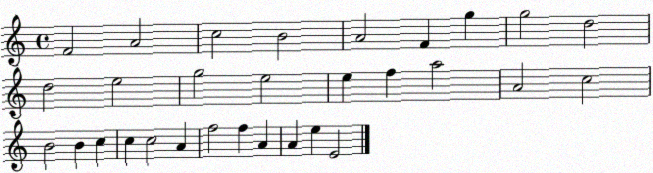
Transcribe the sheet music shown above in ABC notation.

X:1
T:
M:C
L:1/8
K:C
F4 A4 | c4 B4 | A4 F2 g2 | g4 d4 |
d4 e4 | g4 e4 | e2 f2 a4 | A4 c4 |
B4 B2 c2 | c2 c4 A2 | f4 f2 A2 | A2 e2 E4 |]